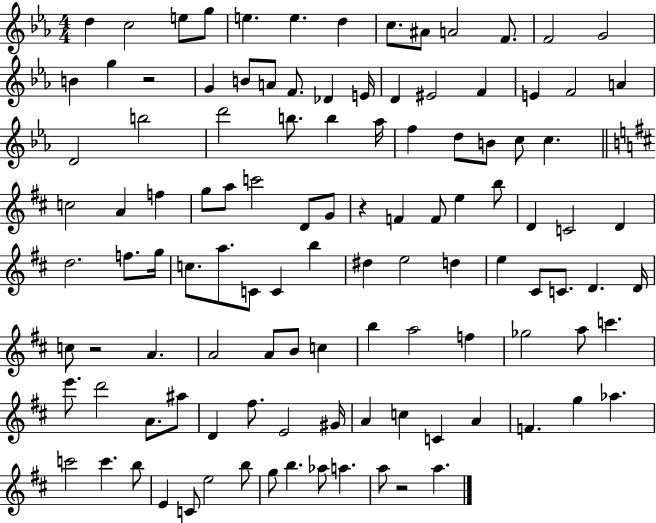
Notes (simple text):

D5/q C5/h E5/e G5/e E5/q. E5/q. D5/q C5/e. A#4/e A4/h F4/e. F4/h G4/h B4/q G5/q R/h G4/q B4/e A4/e F4/e. Db4/q E4/s D4/q E#4/h F4/q E4/q F4/h A4/q D4/h B5/h D6/h B5/e. B5/q Ab5/s F5/q D5/e B4/e C5/e C5/q. C5/h A4/q F5/q G5/e A5/e C6/h D4/e G4/e R/q F4/q F4/e E5/q B5/e D4/q C4/h D4/q D5/h. F5/e. G5/s C5/e. A5/e. C4/e C4/q B5/q D#5/q E5/h D5/q E5/q C#4/e C4/e. D4/q. D4/s C5/e R/h A4/q. A4/h A4/e B4/e C5/q B5/q A5/h F5/q Gb5/h A5/e C6/q. E6/e. D6/h A4/e. A#5/e D4/q F#5/e. E4/h G#4/s A4/q C5/q C4/q A4/q F4/q. G5/q Ab5/q. C6/h C6/q. B5/e E4/q C4/e E5/h B5/e G5/e B5/q. Ab5/e A5/q. A5/e R/h A5/q.